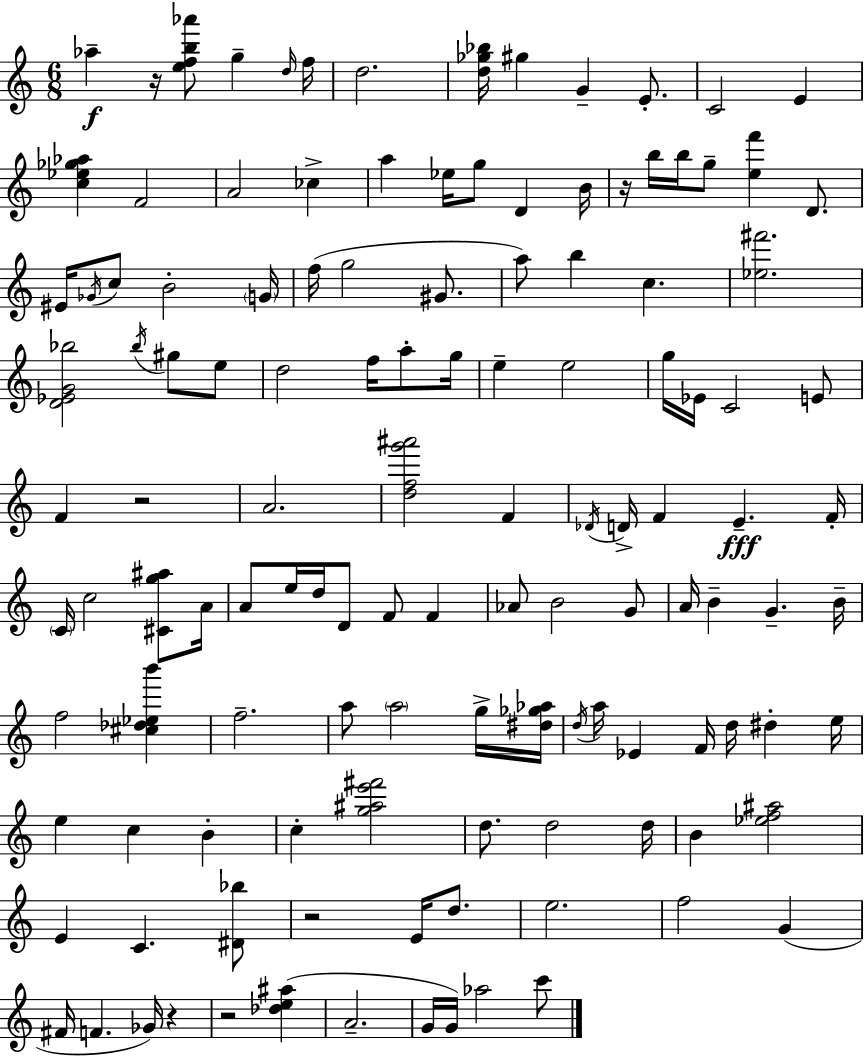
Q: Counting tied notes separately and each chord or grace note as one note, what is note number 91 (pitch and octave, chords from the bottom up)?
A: D#5